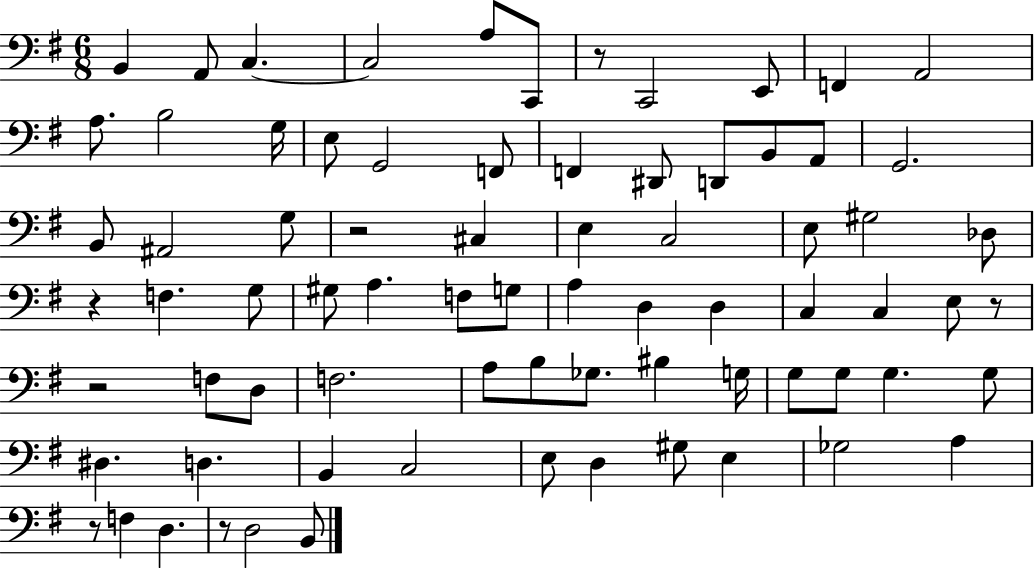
B2/q A2/e C3/q. C3/h A3/e C2/e R/e C2/h E2/e F2/q A2/h A3/e. B3/h G3/s E3/e G2/h F2/e F2/q D#2/e D2/e B2/e A2/e G2/h. B2/e A#2/h G3/e R/h C#3/q E3/q C3/h E3/e G#3/h Db3/e R/q F3/q. G3/e G#3/e A3/q. F3/e G3/e A3/q D3/q D3/q C3/q C3/q E3/e R/e R/h F3/e D3/e F3/h. A3/e B3/e Gb3/e. B#3/q G3/s G3/e G3/e G3/q. G3/e D#3/q. D3/q. B2/q C3/h E3/e D3/q G#3/e E3/q Gb3/h A3/q R/e F3/q D3/q. R/e D3/h B2/e